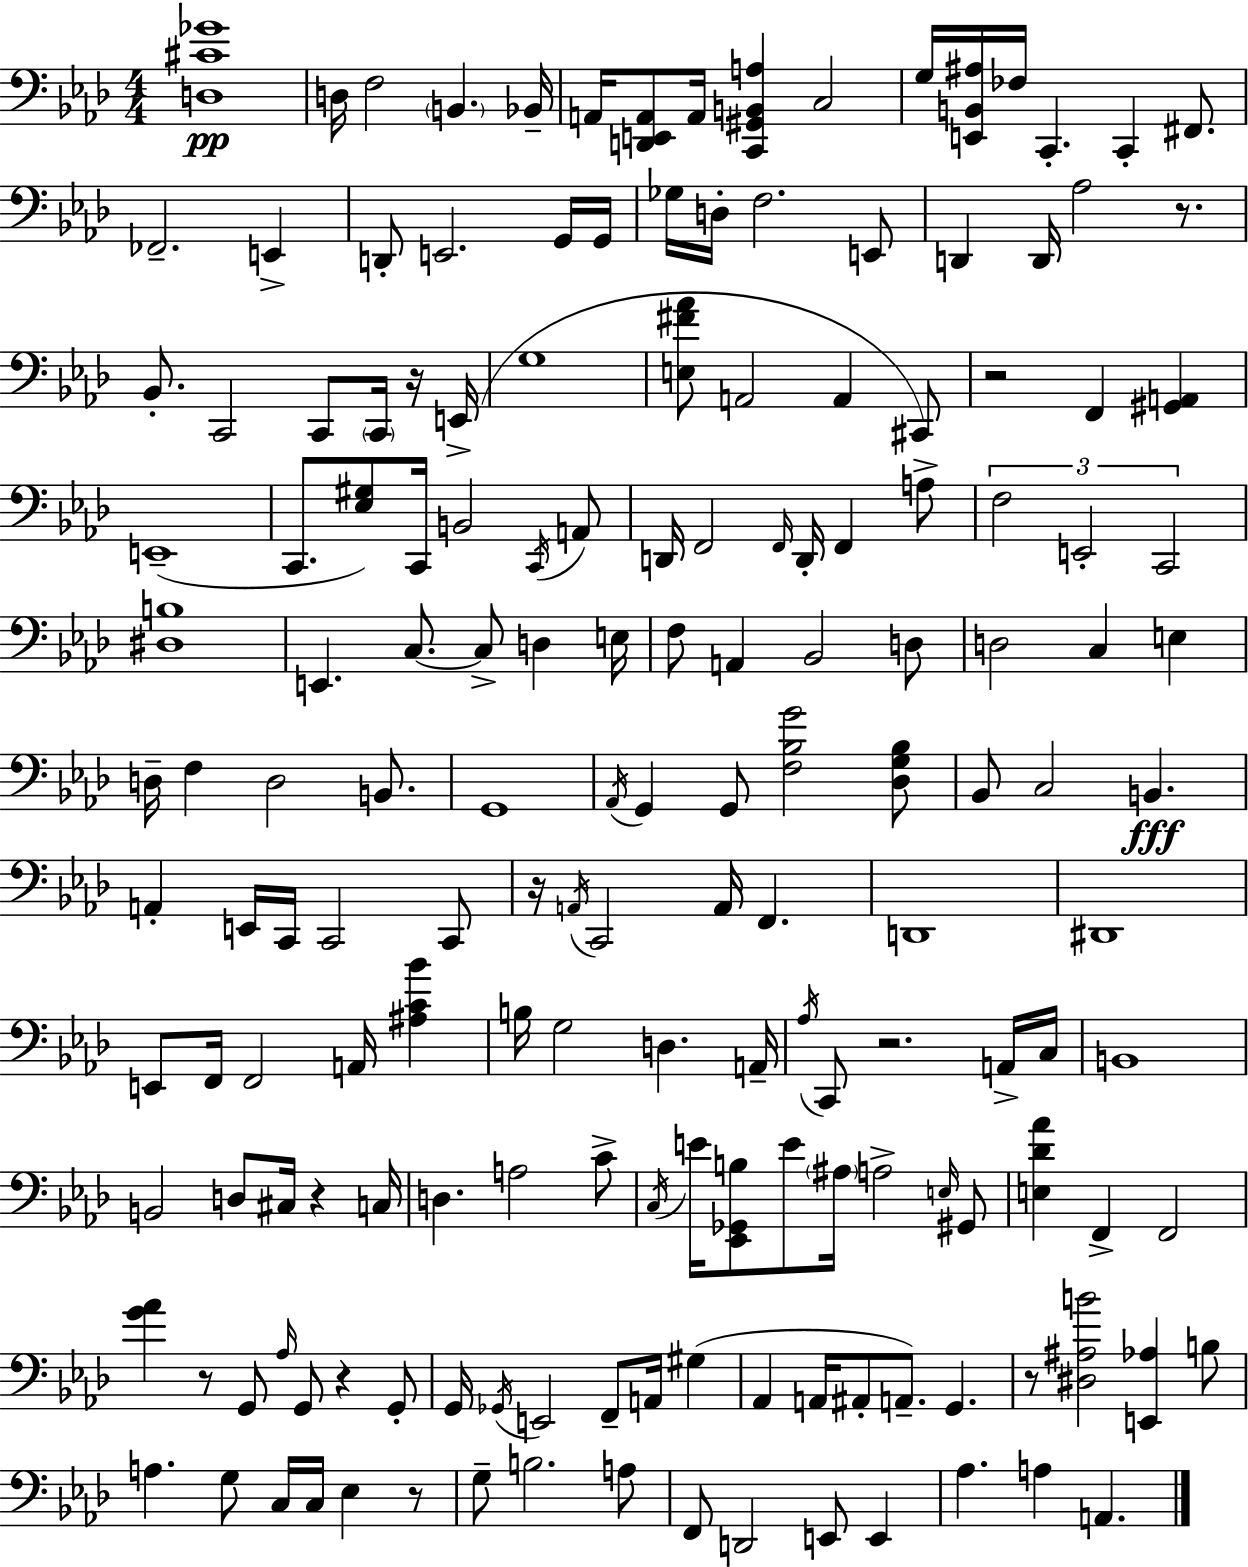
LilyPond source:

{
  \clef bass
  \numericTimeSignature
  \time 4/4
  \key f \minor
  <d cis' ges'>1\pp | d16 f2 \parenthesize b,4. bes,16-- | a,16 <d, e, a,>8 a,16 <c, gis, b, a>4 c2 | g16 <e, b, ais>16 fes16 c,4.-. c,4-. fis,8. | \break fes,2.-- e,4-> | d,8-. e,2. g,16 g,16 | ges16 d16-. f2. e,8 | d,4 d,16 aes2 r8. | \break bes,8.-. c,2 c,8 \parenthesize c,16 r16 e,16->( | g1 | <e fis' aes'>8 a,2 a,4 cis,8) | r2 f,4 <gis, a,>4 | \break e,1--( | c,8. <ees gis>8) c,16 b,2 \acciaccatura { c,16 } a,8 | d,16 f,2 \grace { f,16 } d,16-. f,4 a8-> | \tuplet 3/2 { f2 e,2-. c,2 } | \break <dis b>1 | e,4. c8.~ c8-> d4 e16 | f8 a,4 bes,2 d8 | d2 c4 e4 | \break d16-- f4 d2 b,8. | g,1 | \acciaccatura { aes,16 } g,4 g,8 <f bes g'>2 <des g bes>8 | bes,8 c2 b,4.\fff | \break a,4-. e,16 c,16 c,2 c,8 | r16 \acciaccatura { a,16 } c,2 a,16 f,4. | d,1 | dis,1 | \break e,8 f,16 f,2 a,16 <ais c' bes'>4 | b16 g2 d4. a,16-- | \acciaccatura { aes16 } c,8 r2. a,16-> c16 | b,1 | \break b,2 d8 cis16 r4 c16 | d4. a2 c'8-> | \acciaccatura { c16 } e'16 <ees, ges, b>8 e'8 \parenthesize ais16 a2-> \grace { e16 } gis,8 | <e des' aes'>4 f,4-> f,2 | \break <g' aes'>4 r8 g,8 \grace { aes16 } g,8 r4 g,8-. | g,16 \acciaccatura { ges,16 } e,2 f,8-- a,16 gis4( | aes,4 a,16 ais,8-. a,8.--) g,4. | r8 <dis ais b'>2 <e, aes>4 b8 | \break a4. g8 c16 c16 ees4 r8 | g8-- b2. a8 | f,8 d,2 e,8 e,4 | aes4. a4 a,4. | \break \bar "|."
}